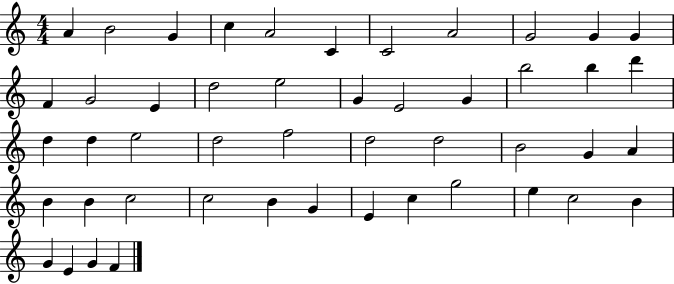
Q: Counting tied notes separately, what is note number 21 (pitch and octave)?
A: B5